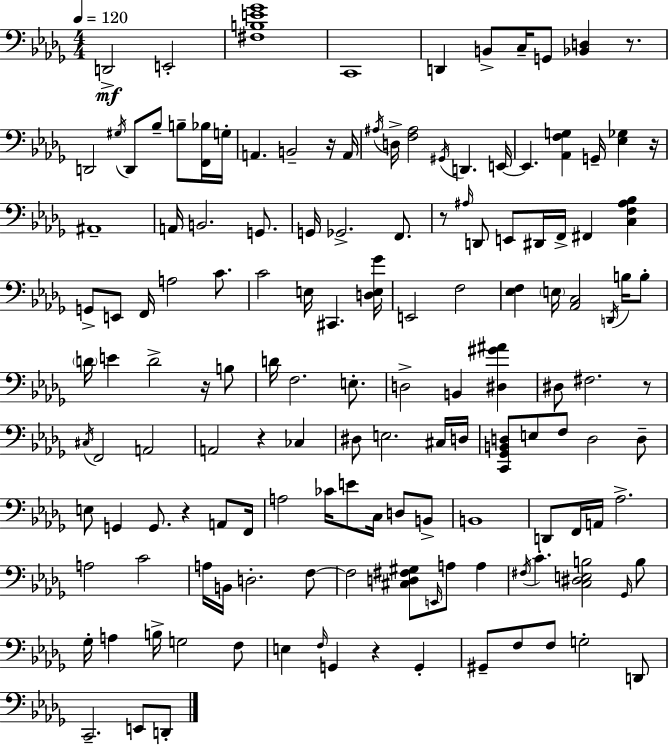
D2/h E2/h [F#3,B3,E4,Gb4]/w C2/w D2/q B2/e C3/s G2/e [Bb2,D3]/q R/e. D2/h {G#3/s} D2/e Bb3/e B3/e [F2,Bb3]/s G3/s A2/q. B2/h R/s A2/s {A#3/s} D3/s [F3,A#3]/h {G#2/s} D2/q. E2/s E2/q. [Ab2,F3,G3]/q G2/s [Eb3,Gb3]/q R/s A#2/w A2/s B2/h. G2/e. G2/s Gb2/h. F2/e. R/e {A#3/s} D2/e E2/e D#2/s F2/s F#2/q [C3,F3,A#3,Bb3]/q G2/e E2/e F2/s A3/h C4/e. C4/h E3/s C#2/q. [D3,E3,Gb4]/s E2/h F3/h [Eb3,F3]/q E3/s [Ab2,C3]/h {D2/s} B3/s B3/e D4/s E4/q D4/h R/s B3/e D4/s F3/h. E3/e. D3/h B2/q [D#3,G#4,A#4]/q D#3/e F#3/h. R/e {C#3/s} F2/h A2/h A2/h R/q Cb3/q D#3/e E3/h. C#3/s D3/s [C2,Gb2,B2,D3]/e E3/e F3/e D3/h D3/e E3/e G2/q G2/e. R/q A2/e F2/s A3/h Cb4/s E4/e C3/s D3/e B2/e B2/w D2/e F2/s A2/s Ab3/h. A3/h C4/h A3/s B2/s D3/h. F3/e F3/h [C#3,D3,F#3,G#3]/e {E2/s} A3/e A3/q {F#3/s} C4/q. [C3,D#3,E3,B3]/h {Gb2/s} B3/e Gb3/s A3/q B3/s G3/h F3/e E3/q {F3/s} G2/q R/q G2/q G#2/e F3/e F3/e G3/h D2/e C2/h. E2/e D2/e